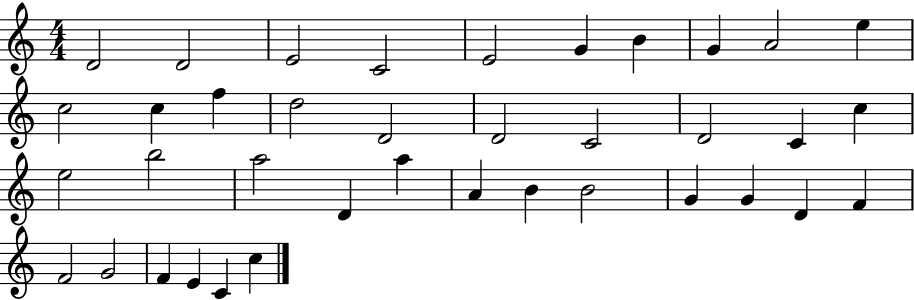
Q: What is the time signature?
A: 4/4